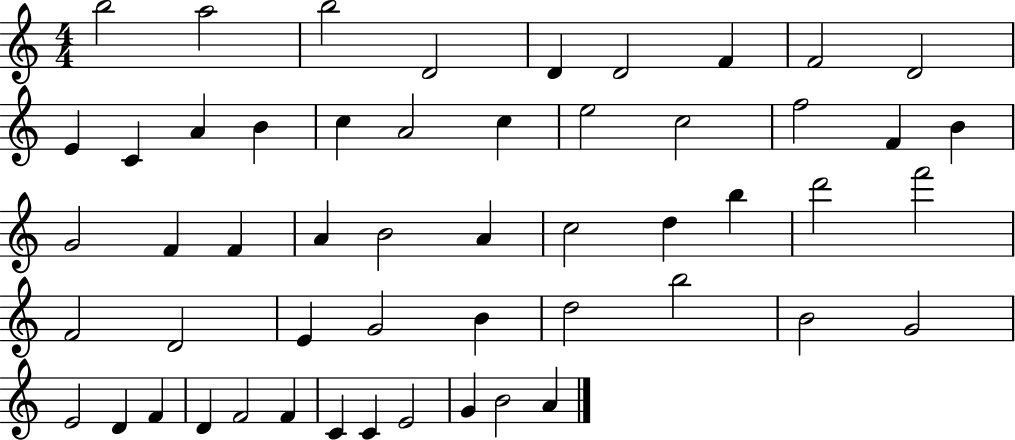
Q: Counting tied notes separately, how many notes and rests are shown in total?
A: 53